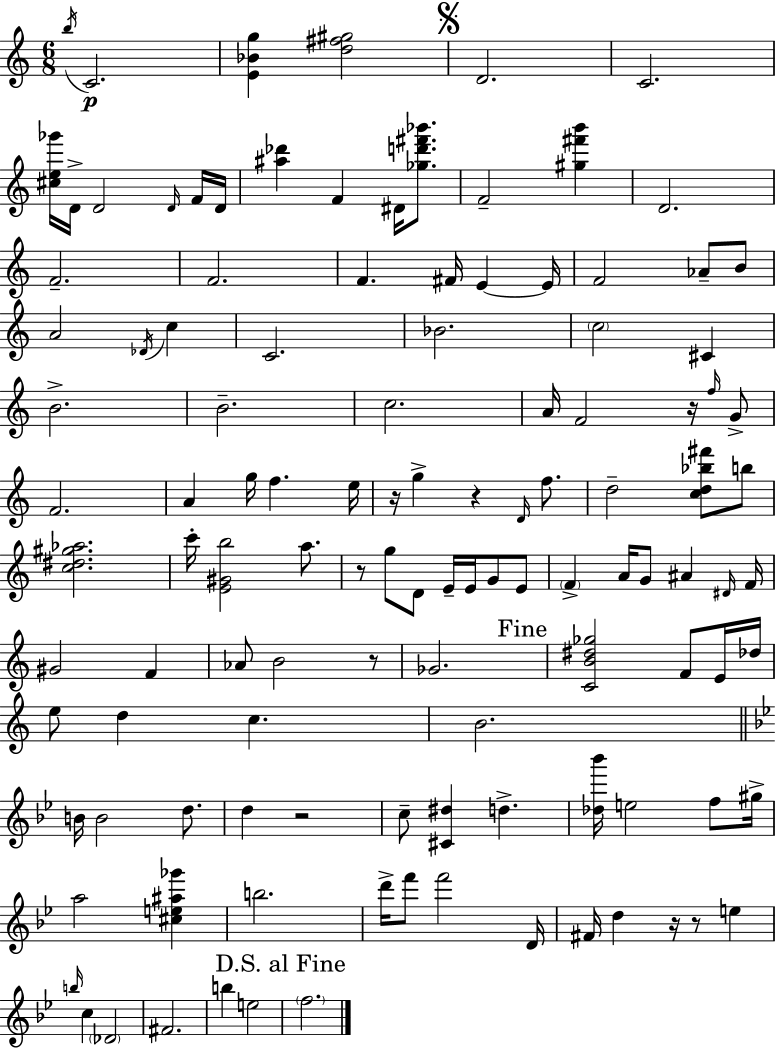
{B5/s} C4/h. [E4,Bb4,G5]/q [D5,F#5,G#5]/h D4/h. C4/h. [C#5,E5,Gb6]/s D4/s D4/h {D4/s} F4/s D4/s [A#5,Db6]/q F4/q D#4/s [Gb5,D6,F#6,Bb6]/e. F4/h [G#5,F#6,B6]/q D4/h. F4/h. F4/h. F4/q. F#4/s E4/q E4/s F4/h Ab4/e B4/e A4/h {Db4/s} C5/q C4/h. Bb4/h. C5/h C#4/q B4/h. B4/h. C5/h. A4/s F4/h R/s {F5/s} G4/e F4/h. A4/q G5/s F5/q. E5/s R/s G5/q R/q {D4/s} F5/e. D5/h [C5,D5,Bb5,F#6]/e B5/e [C5,D#5,G#5,Ab5]/h. C6/s [E4,G#4,B5]/h A5/e. R/e G5/e D4/e E4/s E4/s G4/e E4/e F4/q A4/s G4/e A#4/q {D#4/s} F4/s G#4/h F4/q Ab4/e B4/h R/e Gb4/h. [C4,B4,D#5,Gb5]/h F4/e E4/s Db5/s E5/e D5/q C5/q. B4/h. B4/s B4/h D5/e. D5/q R/h C5/e [C#4,D#5]/q D5/q. [Db5,Bb6]/s E5/h F5/e G#5/s A5/h [C#5,E5,A#5,Gb6]/q B5/h. D6/s F6/e F6/h D4/s F#4/s D5/q R/s R/e E5/q {B5/s} C5/q Db4/h F#4/h. B5/q E5/h F5/h.